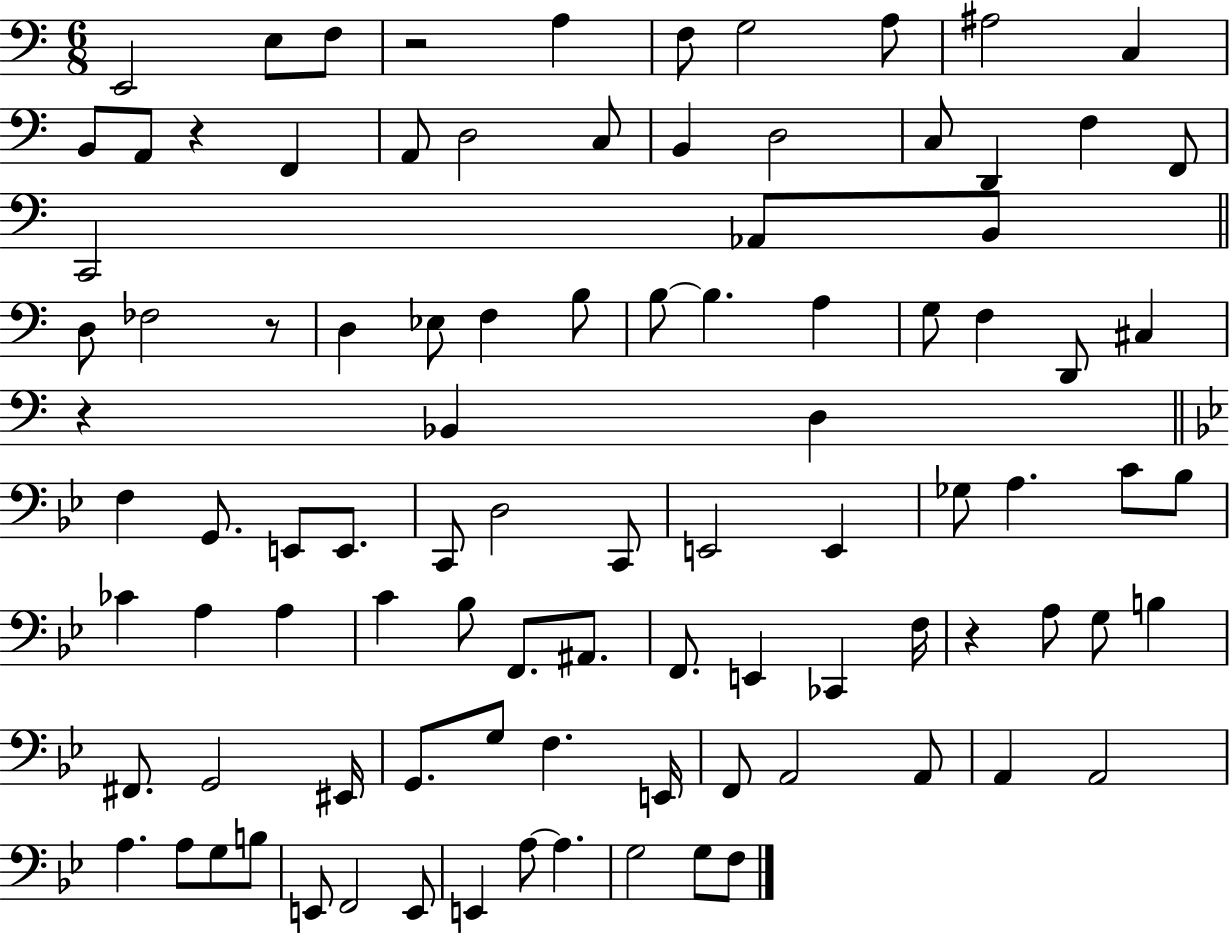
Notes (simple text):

E2/h E3/e F3/e R/h A3/q F3/e G3/h A3/e A#3/h C3/q B2/e A2/e R/q F2/q A2/e D3/h C3/e B2/q D3/h C3/e D2/q F3/q F2/e C2/h Ab2/e B2/e D3/e Fb3/h R/e D3/q Eb3/e F3/q B3/e B3/e B3/q. A3/q G3/e F3/q D2/e C#3/q R/q Bb2/q D3/q F3/q G2/e. E2/e E2/e. C2/e D3/h C2/e E2/h E2/q Gb3/e A3/q. C4/e Bb3/e Cb4/q A3/q A3/q C4/q Bb3/e F2/e. A#2/e. F2/e. E2/q Cb2/q F3/s R/q A3/e G3/e B3/q F#2/e. G2/h E#2/s G2/e. G3/e F3/q. E2/s F2/e A2/h A2/e A2/q A2/h A3/q. A3/e G3/e B3/e E2/e F2/h E2/e E2/q A3/e A3/q. G3/h G3/e F3/e